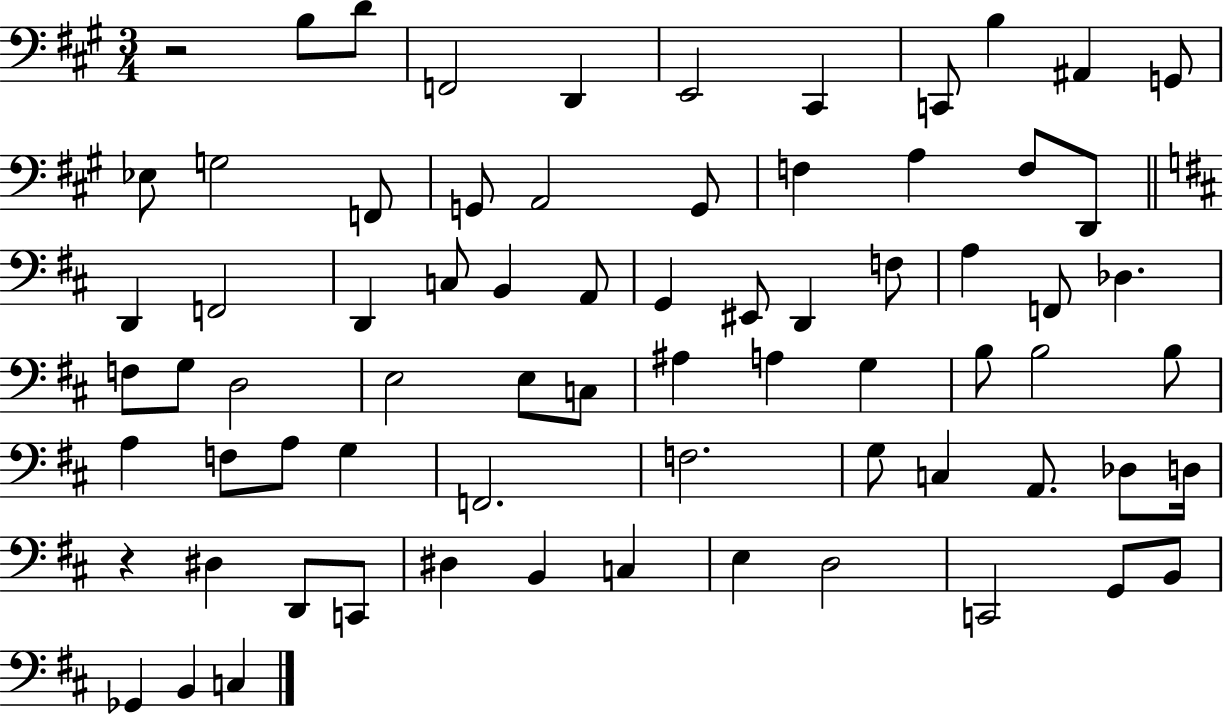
{
  \clef bass
  \numericTimeSignature
  \time 3/4
  \key a \major
  r2 b8 d'8 | f,2 d,4 | e,2 cis,4 | c,8 b4 ais,4 g,8 | \break ees8 g2 f,8 | g,8 a,2 g,8 | f4 a4 f8 d,8 | \bar "||" \break \key d \major d,4 f,2 | d,4 c8 b,4 a,8 | g,4 eis,8 d,4 f8 | a4 f,8 des4. | \break f8 g8 d2 | e2 e8 c8 | ais4 a4 g4 | b8 b2 b8 | \break a4 f8 a8 g4 | f,2. | f2. | g8 c4 a,8. des8 d16 | \break r4 dis4 d,8 c,8 | dis4 b,4 c4 | e4 d2 | c,2 g,8 b,8 | \break ges,4 b,4 c4 | \bar "|."
}